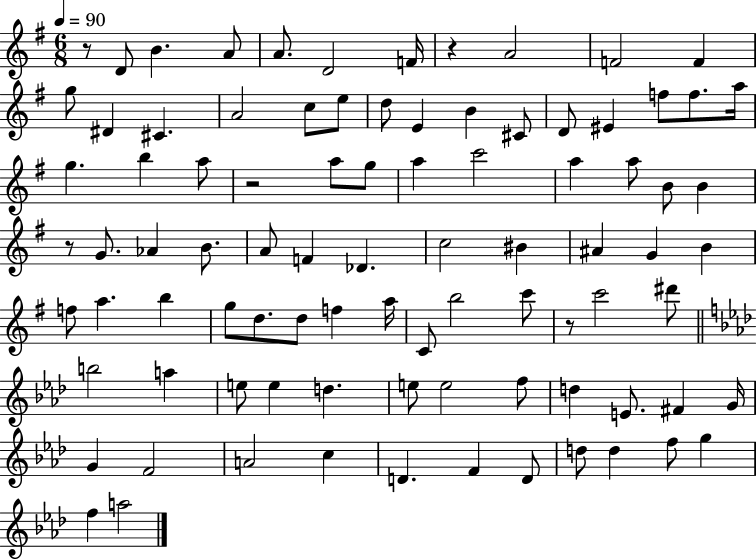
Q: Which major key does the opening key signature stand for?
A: G major